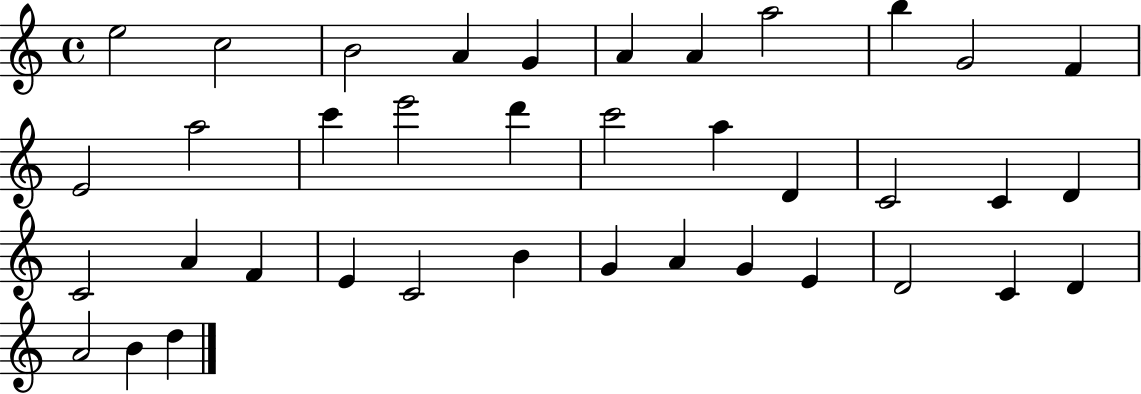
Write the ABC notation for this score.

X:1
T:
M:C
L:1/8
K:C
e4 c4 | B4 A2 G2 | A2 A2 a4 | b2 G4 F2 |
E4 a4 | c'2 e'4 d'2 | c'4 a2 D2 | C4 C2 D2 |
C4 A2 F2 | E2 C4 B2 | G2 A2 G2 E2 | D4 C2 D2 |
A4 B2 d2 |]